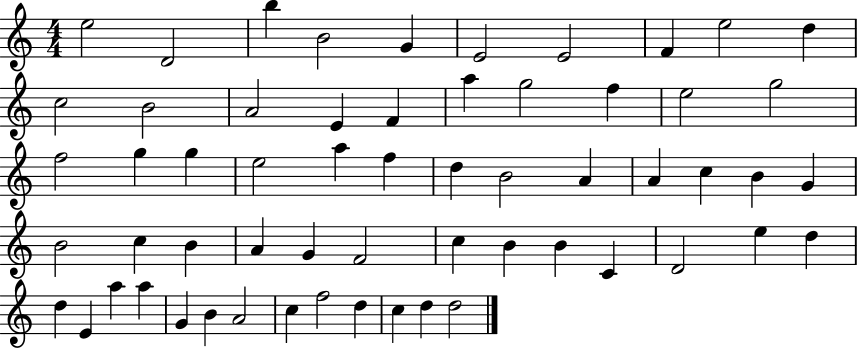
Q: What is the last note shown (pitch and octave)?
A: D5